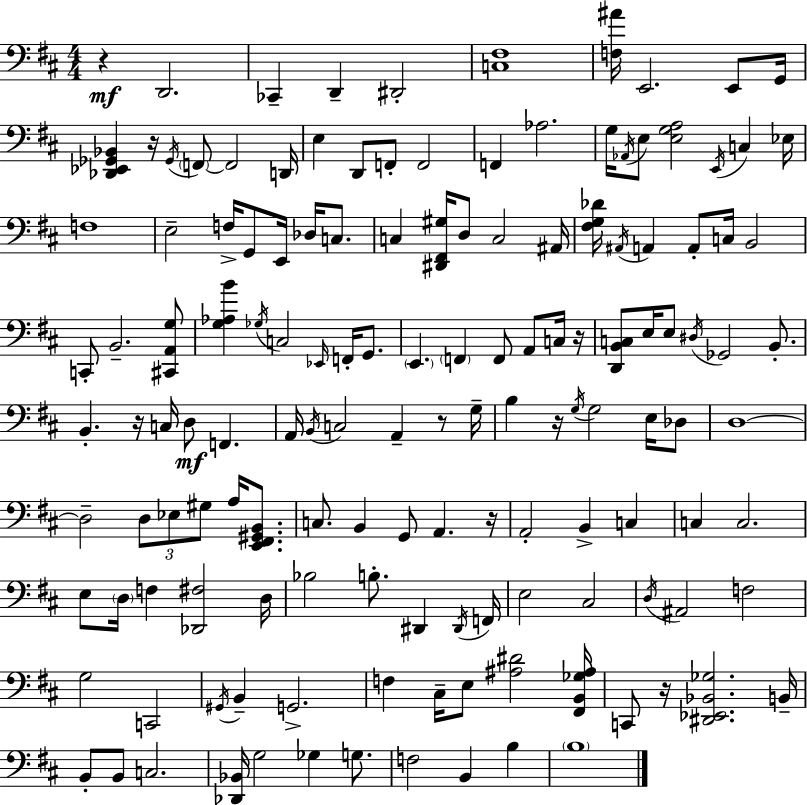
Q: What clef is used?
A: bass